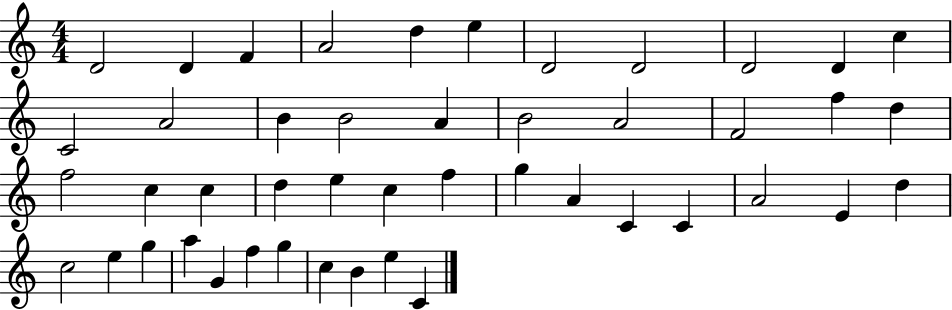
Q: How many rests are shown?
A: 0